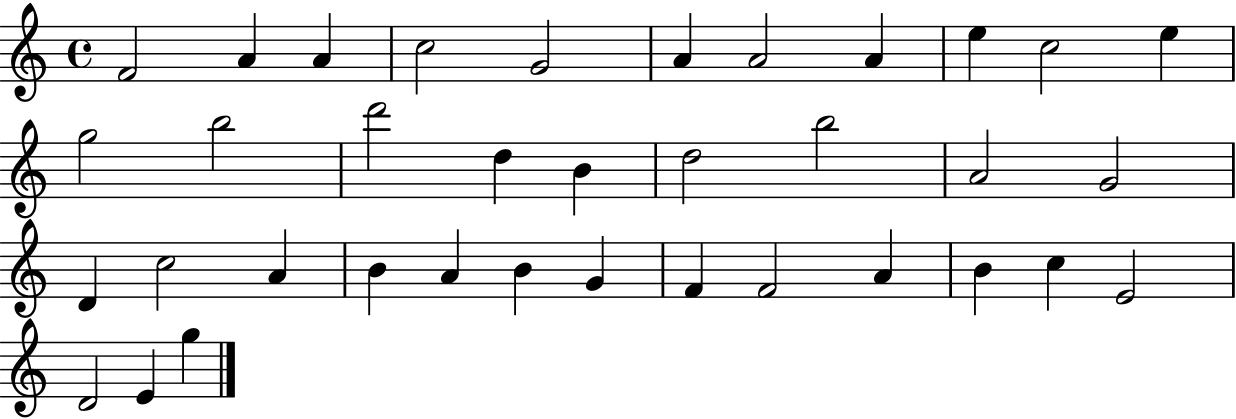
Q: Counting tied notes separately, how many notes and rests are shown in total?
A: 36